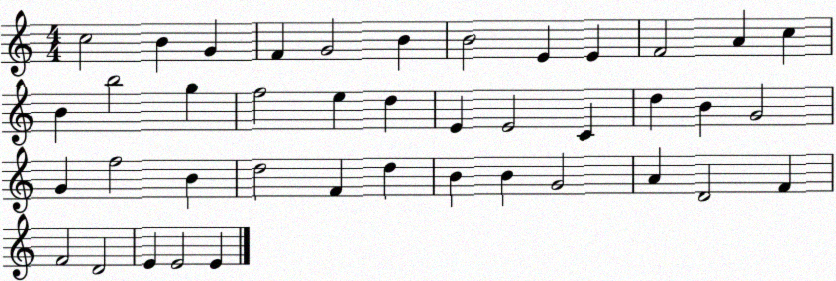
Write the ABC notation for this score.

X:1
T:
M:4/4
L:1/8
K:C
c4 B2 G2 | F2 G4 B2 | B4 E2 E2 | F4 A2 c2 |
B2 b4 g2 | f4 e2 d2 | E2 E4 C2 | d2 B2 G4 |
G2 f4 B2 | d4 F2 d2 | B2 B2 G4 | A2 D4 F2 |
F4 D4 | E2 E4 E2 |]